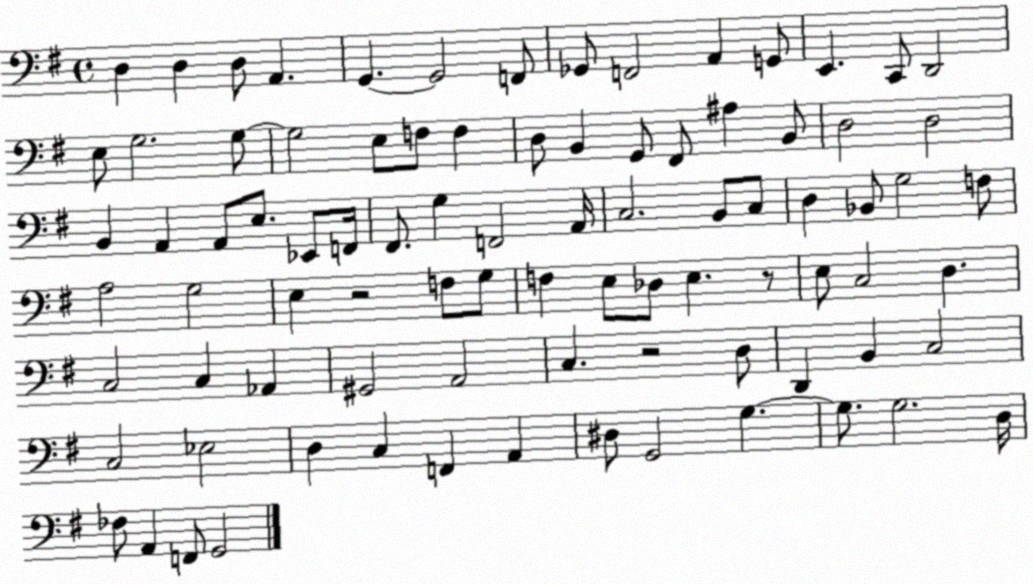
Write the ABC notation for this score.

X:1
T:
M:C
L:1/8
K:G clef=bass
D,2 D,2 D, A,,3 | G,,3- G,,4 =F,, | _G,, =F,,4 A,,2 =G,, | E,,3 C,, D,,4 |
E, G,6 G,- | G,4 E, =F, =F,2 | D, B,,2 G,, F,, ^A,2 B,, | D,4 D,4 |
B,,2 A,,2 A,, E,3/2 _E,, =F,,/2 | F,,3/2 G,2 =F,,4 A,,/2 | C,6 B,, C, | D,2 _B,, G,4 =F, |
A,4 G,4 | E,2 z4 =F, G, | =F,2 E, _D, E,3 z | E, C,4 D,3 |
C,4 C,2 _A,,2 | ^G,,4 A,,4 | C,3 z4 D, | D,,2 B,,2 C,4 |
C,4 _E,4 | D,2 C,2 =F,,2 A,,2 | ^D, G,,4 G,3- | G,3/2 G,6 D,/2 |
_F, A,,2 =F,, G,,4 |]